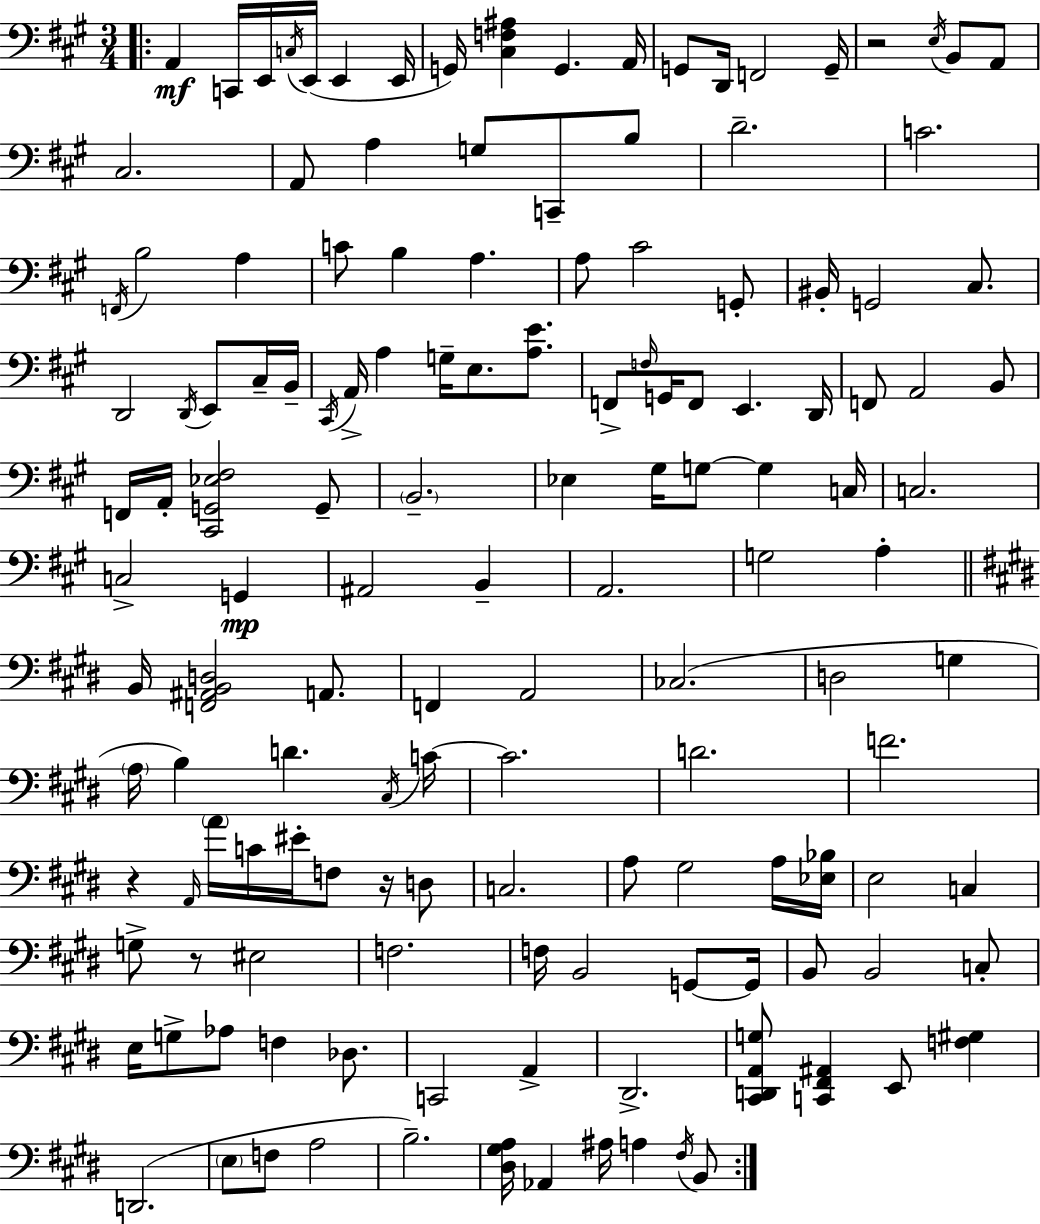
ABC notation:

X:1
T:
M:3/4
L:1/8
K:A clef=bass
|: !mf!A,,2 =C,,/2 E,,/2 {/=C,/2} (E,,/2 E,,2 E,,/2 | =G,,/2) [C,=F,^A,]2 =G,,3 =A,,/2 | =G,, D,,/2 =F,,4 !tenuto!=G,,/2 | z4 {/E,/2} B,, A,, |
C,6 | A,, A,2 =G, !tenuto!=C,, B, | !tenuto!D6 | =C6 |
{/=F,,/2} B,4 A,2 | =C B,2 A,3 | A, C4 .=G,, | .^B,,/2 =G,,4 C,3/2 |
D,,4 {/D,,/2} E,, !tenuto!C,/2 !tenuto!B,,/2 | {/C,,/2} !accent!A,,/2 A,2 !tenuto!=G,/2 E,3/2 [A,E]3/2 | !accent!=F,, {=F,/2} =G,,/2 =F,, E,,3 D,,/2 | =F,, A,,4 B,, |
=F,,/2 .A,,/2 [C,,=G,,_E,^F,]4 !tenuto!=G,, | !tenuto!B,,6 | _E,2 G,/2 =G,- =G,2 =C,/2 | =C,6 |
!accent!=C,4 !mp!=G,,2 | ^A,,4 !tenuto!B,,2 | A,,6 | =G,4 .A,2 ||
K:E clef=bass
B,,/2 [=F,,^A,,B,,=D,]4 =A,,3/2 | =F,,2 A,,4 | (_C,6 | =D,4 =G,2 |
A,/2 B,2) =D3 {/C,/2} =C/2- | =C6 | =D6 | =F6 |
z2 {A,,/2} A/2 =C/2 .^E/2 =F, z/2 =D, | =C,6 | A, G,4 A,/2 [_E,_B,]/2 | E,4 =C,2 |
!accent!=G, z ^E,4 | =F,6 | =F,/2 B,,4 =G,,- =G,,/2 | B,, B,,4 .=C, |
E,/2 !accent!=G, _A, =F,2 _D,3/2 | =C,,4 !accent!A,,2 | !accent!D,,6 | [C,,=D,,A,,=G,] [=C,,F,,^A,,]2 E,, [=F,^G,]2 |
(=D,,6 | E, =F, A,4 | !tenuto!B,6) | [D,G,A,]/2 _A,,2 ^A,/2 =A,2 {/F,/2} B,, :|